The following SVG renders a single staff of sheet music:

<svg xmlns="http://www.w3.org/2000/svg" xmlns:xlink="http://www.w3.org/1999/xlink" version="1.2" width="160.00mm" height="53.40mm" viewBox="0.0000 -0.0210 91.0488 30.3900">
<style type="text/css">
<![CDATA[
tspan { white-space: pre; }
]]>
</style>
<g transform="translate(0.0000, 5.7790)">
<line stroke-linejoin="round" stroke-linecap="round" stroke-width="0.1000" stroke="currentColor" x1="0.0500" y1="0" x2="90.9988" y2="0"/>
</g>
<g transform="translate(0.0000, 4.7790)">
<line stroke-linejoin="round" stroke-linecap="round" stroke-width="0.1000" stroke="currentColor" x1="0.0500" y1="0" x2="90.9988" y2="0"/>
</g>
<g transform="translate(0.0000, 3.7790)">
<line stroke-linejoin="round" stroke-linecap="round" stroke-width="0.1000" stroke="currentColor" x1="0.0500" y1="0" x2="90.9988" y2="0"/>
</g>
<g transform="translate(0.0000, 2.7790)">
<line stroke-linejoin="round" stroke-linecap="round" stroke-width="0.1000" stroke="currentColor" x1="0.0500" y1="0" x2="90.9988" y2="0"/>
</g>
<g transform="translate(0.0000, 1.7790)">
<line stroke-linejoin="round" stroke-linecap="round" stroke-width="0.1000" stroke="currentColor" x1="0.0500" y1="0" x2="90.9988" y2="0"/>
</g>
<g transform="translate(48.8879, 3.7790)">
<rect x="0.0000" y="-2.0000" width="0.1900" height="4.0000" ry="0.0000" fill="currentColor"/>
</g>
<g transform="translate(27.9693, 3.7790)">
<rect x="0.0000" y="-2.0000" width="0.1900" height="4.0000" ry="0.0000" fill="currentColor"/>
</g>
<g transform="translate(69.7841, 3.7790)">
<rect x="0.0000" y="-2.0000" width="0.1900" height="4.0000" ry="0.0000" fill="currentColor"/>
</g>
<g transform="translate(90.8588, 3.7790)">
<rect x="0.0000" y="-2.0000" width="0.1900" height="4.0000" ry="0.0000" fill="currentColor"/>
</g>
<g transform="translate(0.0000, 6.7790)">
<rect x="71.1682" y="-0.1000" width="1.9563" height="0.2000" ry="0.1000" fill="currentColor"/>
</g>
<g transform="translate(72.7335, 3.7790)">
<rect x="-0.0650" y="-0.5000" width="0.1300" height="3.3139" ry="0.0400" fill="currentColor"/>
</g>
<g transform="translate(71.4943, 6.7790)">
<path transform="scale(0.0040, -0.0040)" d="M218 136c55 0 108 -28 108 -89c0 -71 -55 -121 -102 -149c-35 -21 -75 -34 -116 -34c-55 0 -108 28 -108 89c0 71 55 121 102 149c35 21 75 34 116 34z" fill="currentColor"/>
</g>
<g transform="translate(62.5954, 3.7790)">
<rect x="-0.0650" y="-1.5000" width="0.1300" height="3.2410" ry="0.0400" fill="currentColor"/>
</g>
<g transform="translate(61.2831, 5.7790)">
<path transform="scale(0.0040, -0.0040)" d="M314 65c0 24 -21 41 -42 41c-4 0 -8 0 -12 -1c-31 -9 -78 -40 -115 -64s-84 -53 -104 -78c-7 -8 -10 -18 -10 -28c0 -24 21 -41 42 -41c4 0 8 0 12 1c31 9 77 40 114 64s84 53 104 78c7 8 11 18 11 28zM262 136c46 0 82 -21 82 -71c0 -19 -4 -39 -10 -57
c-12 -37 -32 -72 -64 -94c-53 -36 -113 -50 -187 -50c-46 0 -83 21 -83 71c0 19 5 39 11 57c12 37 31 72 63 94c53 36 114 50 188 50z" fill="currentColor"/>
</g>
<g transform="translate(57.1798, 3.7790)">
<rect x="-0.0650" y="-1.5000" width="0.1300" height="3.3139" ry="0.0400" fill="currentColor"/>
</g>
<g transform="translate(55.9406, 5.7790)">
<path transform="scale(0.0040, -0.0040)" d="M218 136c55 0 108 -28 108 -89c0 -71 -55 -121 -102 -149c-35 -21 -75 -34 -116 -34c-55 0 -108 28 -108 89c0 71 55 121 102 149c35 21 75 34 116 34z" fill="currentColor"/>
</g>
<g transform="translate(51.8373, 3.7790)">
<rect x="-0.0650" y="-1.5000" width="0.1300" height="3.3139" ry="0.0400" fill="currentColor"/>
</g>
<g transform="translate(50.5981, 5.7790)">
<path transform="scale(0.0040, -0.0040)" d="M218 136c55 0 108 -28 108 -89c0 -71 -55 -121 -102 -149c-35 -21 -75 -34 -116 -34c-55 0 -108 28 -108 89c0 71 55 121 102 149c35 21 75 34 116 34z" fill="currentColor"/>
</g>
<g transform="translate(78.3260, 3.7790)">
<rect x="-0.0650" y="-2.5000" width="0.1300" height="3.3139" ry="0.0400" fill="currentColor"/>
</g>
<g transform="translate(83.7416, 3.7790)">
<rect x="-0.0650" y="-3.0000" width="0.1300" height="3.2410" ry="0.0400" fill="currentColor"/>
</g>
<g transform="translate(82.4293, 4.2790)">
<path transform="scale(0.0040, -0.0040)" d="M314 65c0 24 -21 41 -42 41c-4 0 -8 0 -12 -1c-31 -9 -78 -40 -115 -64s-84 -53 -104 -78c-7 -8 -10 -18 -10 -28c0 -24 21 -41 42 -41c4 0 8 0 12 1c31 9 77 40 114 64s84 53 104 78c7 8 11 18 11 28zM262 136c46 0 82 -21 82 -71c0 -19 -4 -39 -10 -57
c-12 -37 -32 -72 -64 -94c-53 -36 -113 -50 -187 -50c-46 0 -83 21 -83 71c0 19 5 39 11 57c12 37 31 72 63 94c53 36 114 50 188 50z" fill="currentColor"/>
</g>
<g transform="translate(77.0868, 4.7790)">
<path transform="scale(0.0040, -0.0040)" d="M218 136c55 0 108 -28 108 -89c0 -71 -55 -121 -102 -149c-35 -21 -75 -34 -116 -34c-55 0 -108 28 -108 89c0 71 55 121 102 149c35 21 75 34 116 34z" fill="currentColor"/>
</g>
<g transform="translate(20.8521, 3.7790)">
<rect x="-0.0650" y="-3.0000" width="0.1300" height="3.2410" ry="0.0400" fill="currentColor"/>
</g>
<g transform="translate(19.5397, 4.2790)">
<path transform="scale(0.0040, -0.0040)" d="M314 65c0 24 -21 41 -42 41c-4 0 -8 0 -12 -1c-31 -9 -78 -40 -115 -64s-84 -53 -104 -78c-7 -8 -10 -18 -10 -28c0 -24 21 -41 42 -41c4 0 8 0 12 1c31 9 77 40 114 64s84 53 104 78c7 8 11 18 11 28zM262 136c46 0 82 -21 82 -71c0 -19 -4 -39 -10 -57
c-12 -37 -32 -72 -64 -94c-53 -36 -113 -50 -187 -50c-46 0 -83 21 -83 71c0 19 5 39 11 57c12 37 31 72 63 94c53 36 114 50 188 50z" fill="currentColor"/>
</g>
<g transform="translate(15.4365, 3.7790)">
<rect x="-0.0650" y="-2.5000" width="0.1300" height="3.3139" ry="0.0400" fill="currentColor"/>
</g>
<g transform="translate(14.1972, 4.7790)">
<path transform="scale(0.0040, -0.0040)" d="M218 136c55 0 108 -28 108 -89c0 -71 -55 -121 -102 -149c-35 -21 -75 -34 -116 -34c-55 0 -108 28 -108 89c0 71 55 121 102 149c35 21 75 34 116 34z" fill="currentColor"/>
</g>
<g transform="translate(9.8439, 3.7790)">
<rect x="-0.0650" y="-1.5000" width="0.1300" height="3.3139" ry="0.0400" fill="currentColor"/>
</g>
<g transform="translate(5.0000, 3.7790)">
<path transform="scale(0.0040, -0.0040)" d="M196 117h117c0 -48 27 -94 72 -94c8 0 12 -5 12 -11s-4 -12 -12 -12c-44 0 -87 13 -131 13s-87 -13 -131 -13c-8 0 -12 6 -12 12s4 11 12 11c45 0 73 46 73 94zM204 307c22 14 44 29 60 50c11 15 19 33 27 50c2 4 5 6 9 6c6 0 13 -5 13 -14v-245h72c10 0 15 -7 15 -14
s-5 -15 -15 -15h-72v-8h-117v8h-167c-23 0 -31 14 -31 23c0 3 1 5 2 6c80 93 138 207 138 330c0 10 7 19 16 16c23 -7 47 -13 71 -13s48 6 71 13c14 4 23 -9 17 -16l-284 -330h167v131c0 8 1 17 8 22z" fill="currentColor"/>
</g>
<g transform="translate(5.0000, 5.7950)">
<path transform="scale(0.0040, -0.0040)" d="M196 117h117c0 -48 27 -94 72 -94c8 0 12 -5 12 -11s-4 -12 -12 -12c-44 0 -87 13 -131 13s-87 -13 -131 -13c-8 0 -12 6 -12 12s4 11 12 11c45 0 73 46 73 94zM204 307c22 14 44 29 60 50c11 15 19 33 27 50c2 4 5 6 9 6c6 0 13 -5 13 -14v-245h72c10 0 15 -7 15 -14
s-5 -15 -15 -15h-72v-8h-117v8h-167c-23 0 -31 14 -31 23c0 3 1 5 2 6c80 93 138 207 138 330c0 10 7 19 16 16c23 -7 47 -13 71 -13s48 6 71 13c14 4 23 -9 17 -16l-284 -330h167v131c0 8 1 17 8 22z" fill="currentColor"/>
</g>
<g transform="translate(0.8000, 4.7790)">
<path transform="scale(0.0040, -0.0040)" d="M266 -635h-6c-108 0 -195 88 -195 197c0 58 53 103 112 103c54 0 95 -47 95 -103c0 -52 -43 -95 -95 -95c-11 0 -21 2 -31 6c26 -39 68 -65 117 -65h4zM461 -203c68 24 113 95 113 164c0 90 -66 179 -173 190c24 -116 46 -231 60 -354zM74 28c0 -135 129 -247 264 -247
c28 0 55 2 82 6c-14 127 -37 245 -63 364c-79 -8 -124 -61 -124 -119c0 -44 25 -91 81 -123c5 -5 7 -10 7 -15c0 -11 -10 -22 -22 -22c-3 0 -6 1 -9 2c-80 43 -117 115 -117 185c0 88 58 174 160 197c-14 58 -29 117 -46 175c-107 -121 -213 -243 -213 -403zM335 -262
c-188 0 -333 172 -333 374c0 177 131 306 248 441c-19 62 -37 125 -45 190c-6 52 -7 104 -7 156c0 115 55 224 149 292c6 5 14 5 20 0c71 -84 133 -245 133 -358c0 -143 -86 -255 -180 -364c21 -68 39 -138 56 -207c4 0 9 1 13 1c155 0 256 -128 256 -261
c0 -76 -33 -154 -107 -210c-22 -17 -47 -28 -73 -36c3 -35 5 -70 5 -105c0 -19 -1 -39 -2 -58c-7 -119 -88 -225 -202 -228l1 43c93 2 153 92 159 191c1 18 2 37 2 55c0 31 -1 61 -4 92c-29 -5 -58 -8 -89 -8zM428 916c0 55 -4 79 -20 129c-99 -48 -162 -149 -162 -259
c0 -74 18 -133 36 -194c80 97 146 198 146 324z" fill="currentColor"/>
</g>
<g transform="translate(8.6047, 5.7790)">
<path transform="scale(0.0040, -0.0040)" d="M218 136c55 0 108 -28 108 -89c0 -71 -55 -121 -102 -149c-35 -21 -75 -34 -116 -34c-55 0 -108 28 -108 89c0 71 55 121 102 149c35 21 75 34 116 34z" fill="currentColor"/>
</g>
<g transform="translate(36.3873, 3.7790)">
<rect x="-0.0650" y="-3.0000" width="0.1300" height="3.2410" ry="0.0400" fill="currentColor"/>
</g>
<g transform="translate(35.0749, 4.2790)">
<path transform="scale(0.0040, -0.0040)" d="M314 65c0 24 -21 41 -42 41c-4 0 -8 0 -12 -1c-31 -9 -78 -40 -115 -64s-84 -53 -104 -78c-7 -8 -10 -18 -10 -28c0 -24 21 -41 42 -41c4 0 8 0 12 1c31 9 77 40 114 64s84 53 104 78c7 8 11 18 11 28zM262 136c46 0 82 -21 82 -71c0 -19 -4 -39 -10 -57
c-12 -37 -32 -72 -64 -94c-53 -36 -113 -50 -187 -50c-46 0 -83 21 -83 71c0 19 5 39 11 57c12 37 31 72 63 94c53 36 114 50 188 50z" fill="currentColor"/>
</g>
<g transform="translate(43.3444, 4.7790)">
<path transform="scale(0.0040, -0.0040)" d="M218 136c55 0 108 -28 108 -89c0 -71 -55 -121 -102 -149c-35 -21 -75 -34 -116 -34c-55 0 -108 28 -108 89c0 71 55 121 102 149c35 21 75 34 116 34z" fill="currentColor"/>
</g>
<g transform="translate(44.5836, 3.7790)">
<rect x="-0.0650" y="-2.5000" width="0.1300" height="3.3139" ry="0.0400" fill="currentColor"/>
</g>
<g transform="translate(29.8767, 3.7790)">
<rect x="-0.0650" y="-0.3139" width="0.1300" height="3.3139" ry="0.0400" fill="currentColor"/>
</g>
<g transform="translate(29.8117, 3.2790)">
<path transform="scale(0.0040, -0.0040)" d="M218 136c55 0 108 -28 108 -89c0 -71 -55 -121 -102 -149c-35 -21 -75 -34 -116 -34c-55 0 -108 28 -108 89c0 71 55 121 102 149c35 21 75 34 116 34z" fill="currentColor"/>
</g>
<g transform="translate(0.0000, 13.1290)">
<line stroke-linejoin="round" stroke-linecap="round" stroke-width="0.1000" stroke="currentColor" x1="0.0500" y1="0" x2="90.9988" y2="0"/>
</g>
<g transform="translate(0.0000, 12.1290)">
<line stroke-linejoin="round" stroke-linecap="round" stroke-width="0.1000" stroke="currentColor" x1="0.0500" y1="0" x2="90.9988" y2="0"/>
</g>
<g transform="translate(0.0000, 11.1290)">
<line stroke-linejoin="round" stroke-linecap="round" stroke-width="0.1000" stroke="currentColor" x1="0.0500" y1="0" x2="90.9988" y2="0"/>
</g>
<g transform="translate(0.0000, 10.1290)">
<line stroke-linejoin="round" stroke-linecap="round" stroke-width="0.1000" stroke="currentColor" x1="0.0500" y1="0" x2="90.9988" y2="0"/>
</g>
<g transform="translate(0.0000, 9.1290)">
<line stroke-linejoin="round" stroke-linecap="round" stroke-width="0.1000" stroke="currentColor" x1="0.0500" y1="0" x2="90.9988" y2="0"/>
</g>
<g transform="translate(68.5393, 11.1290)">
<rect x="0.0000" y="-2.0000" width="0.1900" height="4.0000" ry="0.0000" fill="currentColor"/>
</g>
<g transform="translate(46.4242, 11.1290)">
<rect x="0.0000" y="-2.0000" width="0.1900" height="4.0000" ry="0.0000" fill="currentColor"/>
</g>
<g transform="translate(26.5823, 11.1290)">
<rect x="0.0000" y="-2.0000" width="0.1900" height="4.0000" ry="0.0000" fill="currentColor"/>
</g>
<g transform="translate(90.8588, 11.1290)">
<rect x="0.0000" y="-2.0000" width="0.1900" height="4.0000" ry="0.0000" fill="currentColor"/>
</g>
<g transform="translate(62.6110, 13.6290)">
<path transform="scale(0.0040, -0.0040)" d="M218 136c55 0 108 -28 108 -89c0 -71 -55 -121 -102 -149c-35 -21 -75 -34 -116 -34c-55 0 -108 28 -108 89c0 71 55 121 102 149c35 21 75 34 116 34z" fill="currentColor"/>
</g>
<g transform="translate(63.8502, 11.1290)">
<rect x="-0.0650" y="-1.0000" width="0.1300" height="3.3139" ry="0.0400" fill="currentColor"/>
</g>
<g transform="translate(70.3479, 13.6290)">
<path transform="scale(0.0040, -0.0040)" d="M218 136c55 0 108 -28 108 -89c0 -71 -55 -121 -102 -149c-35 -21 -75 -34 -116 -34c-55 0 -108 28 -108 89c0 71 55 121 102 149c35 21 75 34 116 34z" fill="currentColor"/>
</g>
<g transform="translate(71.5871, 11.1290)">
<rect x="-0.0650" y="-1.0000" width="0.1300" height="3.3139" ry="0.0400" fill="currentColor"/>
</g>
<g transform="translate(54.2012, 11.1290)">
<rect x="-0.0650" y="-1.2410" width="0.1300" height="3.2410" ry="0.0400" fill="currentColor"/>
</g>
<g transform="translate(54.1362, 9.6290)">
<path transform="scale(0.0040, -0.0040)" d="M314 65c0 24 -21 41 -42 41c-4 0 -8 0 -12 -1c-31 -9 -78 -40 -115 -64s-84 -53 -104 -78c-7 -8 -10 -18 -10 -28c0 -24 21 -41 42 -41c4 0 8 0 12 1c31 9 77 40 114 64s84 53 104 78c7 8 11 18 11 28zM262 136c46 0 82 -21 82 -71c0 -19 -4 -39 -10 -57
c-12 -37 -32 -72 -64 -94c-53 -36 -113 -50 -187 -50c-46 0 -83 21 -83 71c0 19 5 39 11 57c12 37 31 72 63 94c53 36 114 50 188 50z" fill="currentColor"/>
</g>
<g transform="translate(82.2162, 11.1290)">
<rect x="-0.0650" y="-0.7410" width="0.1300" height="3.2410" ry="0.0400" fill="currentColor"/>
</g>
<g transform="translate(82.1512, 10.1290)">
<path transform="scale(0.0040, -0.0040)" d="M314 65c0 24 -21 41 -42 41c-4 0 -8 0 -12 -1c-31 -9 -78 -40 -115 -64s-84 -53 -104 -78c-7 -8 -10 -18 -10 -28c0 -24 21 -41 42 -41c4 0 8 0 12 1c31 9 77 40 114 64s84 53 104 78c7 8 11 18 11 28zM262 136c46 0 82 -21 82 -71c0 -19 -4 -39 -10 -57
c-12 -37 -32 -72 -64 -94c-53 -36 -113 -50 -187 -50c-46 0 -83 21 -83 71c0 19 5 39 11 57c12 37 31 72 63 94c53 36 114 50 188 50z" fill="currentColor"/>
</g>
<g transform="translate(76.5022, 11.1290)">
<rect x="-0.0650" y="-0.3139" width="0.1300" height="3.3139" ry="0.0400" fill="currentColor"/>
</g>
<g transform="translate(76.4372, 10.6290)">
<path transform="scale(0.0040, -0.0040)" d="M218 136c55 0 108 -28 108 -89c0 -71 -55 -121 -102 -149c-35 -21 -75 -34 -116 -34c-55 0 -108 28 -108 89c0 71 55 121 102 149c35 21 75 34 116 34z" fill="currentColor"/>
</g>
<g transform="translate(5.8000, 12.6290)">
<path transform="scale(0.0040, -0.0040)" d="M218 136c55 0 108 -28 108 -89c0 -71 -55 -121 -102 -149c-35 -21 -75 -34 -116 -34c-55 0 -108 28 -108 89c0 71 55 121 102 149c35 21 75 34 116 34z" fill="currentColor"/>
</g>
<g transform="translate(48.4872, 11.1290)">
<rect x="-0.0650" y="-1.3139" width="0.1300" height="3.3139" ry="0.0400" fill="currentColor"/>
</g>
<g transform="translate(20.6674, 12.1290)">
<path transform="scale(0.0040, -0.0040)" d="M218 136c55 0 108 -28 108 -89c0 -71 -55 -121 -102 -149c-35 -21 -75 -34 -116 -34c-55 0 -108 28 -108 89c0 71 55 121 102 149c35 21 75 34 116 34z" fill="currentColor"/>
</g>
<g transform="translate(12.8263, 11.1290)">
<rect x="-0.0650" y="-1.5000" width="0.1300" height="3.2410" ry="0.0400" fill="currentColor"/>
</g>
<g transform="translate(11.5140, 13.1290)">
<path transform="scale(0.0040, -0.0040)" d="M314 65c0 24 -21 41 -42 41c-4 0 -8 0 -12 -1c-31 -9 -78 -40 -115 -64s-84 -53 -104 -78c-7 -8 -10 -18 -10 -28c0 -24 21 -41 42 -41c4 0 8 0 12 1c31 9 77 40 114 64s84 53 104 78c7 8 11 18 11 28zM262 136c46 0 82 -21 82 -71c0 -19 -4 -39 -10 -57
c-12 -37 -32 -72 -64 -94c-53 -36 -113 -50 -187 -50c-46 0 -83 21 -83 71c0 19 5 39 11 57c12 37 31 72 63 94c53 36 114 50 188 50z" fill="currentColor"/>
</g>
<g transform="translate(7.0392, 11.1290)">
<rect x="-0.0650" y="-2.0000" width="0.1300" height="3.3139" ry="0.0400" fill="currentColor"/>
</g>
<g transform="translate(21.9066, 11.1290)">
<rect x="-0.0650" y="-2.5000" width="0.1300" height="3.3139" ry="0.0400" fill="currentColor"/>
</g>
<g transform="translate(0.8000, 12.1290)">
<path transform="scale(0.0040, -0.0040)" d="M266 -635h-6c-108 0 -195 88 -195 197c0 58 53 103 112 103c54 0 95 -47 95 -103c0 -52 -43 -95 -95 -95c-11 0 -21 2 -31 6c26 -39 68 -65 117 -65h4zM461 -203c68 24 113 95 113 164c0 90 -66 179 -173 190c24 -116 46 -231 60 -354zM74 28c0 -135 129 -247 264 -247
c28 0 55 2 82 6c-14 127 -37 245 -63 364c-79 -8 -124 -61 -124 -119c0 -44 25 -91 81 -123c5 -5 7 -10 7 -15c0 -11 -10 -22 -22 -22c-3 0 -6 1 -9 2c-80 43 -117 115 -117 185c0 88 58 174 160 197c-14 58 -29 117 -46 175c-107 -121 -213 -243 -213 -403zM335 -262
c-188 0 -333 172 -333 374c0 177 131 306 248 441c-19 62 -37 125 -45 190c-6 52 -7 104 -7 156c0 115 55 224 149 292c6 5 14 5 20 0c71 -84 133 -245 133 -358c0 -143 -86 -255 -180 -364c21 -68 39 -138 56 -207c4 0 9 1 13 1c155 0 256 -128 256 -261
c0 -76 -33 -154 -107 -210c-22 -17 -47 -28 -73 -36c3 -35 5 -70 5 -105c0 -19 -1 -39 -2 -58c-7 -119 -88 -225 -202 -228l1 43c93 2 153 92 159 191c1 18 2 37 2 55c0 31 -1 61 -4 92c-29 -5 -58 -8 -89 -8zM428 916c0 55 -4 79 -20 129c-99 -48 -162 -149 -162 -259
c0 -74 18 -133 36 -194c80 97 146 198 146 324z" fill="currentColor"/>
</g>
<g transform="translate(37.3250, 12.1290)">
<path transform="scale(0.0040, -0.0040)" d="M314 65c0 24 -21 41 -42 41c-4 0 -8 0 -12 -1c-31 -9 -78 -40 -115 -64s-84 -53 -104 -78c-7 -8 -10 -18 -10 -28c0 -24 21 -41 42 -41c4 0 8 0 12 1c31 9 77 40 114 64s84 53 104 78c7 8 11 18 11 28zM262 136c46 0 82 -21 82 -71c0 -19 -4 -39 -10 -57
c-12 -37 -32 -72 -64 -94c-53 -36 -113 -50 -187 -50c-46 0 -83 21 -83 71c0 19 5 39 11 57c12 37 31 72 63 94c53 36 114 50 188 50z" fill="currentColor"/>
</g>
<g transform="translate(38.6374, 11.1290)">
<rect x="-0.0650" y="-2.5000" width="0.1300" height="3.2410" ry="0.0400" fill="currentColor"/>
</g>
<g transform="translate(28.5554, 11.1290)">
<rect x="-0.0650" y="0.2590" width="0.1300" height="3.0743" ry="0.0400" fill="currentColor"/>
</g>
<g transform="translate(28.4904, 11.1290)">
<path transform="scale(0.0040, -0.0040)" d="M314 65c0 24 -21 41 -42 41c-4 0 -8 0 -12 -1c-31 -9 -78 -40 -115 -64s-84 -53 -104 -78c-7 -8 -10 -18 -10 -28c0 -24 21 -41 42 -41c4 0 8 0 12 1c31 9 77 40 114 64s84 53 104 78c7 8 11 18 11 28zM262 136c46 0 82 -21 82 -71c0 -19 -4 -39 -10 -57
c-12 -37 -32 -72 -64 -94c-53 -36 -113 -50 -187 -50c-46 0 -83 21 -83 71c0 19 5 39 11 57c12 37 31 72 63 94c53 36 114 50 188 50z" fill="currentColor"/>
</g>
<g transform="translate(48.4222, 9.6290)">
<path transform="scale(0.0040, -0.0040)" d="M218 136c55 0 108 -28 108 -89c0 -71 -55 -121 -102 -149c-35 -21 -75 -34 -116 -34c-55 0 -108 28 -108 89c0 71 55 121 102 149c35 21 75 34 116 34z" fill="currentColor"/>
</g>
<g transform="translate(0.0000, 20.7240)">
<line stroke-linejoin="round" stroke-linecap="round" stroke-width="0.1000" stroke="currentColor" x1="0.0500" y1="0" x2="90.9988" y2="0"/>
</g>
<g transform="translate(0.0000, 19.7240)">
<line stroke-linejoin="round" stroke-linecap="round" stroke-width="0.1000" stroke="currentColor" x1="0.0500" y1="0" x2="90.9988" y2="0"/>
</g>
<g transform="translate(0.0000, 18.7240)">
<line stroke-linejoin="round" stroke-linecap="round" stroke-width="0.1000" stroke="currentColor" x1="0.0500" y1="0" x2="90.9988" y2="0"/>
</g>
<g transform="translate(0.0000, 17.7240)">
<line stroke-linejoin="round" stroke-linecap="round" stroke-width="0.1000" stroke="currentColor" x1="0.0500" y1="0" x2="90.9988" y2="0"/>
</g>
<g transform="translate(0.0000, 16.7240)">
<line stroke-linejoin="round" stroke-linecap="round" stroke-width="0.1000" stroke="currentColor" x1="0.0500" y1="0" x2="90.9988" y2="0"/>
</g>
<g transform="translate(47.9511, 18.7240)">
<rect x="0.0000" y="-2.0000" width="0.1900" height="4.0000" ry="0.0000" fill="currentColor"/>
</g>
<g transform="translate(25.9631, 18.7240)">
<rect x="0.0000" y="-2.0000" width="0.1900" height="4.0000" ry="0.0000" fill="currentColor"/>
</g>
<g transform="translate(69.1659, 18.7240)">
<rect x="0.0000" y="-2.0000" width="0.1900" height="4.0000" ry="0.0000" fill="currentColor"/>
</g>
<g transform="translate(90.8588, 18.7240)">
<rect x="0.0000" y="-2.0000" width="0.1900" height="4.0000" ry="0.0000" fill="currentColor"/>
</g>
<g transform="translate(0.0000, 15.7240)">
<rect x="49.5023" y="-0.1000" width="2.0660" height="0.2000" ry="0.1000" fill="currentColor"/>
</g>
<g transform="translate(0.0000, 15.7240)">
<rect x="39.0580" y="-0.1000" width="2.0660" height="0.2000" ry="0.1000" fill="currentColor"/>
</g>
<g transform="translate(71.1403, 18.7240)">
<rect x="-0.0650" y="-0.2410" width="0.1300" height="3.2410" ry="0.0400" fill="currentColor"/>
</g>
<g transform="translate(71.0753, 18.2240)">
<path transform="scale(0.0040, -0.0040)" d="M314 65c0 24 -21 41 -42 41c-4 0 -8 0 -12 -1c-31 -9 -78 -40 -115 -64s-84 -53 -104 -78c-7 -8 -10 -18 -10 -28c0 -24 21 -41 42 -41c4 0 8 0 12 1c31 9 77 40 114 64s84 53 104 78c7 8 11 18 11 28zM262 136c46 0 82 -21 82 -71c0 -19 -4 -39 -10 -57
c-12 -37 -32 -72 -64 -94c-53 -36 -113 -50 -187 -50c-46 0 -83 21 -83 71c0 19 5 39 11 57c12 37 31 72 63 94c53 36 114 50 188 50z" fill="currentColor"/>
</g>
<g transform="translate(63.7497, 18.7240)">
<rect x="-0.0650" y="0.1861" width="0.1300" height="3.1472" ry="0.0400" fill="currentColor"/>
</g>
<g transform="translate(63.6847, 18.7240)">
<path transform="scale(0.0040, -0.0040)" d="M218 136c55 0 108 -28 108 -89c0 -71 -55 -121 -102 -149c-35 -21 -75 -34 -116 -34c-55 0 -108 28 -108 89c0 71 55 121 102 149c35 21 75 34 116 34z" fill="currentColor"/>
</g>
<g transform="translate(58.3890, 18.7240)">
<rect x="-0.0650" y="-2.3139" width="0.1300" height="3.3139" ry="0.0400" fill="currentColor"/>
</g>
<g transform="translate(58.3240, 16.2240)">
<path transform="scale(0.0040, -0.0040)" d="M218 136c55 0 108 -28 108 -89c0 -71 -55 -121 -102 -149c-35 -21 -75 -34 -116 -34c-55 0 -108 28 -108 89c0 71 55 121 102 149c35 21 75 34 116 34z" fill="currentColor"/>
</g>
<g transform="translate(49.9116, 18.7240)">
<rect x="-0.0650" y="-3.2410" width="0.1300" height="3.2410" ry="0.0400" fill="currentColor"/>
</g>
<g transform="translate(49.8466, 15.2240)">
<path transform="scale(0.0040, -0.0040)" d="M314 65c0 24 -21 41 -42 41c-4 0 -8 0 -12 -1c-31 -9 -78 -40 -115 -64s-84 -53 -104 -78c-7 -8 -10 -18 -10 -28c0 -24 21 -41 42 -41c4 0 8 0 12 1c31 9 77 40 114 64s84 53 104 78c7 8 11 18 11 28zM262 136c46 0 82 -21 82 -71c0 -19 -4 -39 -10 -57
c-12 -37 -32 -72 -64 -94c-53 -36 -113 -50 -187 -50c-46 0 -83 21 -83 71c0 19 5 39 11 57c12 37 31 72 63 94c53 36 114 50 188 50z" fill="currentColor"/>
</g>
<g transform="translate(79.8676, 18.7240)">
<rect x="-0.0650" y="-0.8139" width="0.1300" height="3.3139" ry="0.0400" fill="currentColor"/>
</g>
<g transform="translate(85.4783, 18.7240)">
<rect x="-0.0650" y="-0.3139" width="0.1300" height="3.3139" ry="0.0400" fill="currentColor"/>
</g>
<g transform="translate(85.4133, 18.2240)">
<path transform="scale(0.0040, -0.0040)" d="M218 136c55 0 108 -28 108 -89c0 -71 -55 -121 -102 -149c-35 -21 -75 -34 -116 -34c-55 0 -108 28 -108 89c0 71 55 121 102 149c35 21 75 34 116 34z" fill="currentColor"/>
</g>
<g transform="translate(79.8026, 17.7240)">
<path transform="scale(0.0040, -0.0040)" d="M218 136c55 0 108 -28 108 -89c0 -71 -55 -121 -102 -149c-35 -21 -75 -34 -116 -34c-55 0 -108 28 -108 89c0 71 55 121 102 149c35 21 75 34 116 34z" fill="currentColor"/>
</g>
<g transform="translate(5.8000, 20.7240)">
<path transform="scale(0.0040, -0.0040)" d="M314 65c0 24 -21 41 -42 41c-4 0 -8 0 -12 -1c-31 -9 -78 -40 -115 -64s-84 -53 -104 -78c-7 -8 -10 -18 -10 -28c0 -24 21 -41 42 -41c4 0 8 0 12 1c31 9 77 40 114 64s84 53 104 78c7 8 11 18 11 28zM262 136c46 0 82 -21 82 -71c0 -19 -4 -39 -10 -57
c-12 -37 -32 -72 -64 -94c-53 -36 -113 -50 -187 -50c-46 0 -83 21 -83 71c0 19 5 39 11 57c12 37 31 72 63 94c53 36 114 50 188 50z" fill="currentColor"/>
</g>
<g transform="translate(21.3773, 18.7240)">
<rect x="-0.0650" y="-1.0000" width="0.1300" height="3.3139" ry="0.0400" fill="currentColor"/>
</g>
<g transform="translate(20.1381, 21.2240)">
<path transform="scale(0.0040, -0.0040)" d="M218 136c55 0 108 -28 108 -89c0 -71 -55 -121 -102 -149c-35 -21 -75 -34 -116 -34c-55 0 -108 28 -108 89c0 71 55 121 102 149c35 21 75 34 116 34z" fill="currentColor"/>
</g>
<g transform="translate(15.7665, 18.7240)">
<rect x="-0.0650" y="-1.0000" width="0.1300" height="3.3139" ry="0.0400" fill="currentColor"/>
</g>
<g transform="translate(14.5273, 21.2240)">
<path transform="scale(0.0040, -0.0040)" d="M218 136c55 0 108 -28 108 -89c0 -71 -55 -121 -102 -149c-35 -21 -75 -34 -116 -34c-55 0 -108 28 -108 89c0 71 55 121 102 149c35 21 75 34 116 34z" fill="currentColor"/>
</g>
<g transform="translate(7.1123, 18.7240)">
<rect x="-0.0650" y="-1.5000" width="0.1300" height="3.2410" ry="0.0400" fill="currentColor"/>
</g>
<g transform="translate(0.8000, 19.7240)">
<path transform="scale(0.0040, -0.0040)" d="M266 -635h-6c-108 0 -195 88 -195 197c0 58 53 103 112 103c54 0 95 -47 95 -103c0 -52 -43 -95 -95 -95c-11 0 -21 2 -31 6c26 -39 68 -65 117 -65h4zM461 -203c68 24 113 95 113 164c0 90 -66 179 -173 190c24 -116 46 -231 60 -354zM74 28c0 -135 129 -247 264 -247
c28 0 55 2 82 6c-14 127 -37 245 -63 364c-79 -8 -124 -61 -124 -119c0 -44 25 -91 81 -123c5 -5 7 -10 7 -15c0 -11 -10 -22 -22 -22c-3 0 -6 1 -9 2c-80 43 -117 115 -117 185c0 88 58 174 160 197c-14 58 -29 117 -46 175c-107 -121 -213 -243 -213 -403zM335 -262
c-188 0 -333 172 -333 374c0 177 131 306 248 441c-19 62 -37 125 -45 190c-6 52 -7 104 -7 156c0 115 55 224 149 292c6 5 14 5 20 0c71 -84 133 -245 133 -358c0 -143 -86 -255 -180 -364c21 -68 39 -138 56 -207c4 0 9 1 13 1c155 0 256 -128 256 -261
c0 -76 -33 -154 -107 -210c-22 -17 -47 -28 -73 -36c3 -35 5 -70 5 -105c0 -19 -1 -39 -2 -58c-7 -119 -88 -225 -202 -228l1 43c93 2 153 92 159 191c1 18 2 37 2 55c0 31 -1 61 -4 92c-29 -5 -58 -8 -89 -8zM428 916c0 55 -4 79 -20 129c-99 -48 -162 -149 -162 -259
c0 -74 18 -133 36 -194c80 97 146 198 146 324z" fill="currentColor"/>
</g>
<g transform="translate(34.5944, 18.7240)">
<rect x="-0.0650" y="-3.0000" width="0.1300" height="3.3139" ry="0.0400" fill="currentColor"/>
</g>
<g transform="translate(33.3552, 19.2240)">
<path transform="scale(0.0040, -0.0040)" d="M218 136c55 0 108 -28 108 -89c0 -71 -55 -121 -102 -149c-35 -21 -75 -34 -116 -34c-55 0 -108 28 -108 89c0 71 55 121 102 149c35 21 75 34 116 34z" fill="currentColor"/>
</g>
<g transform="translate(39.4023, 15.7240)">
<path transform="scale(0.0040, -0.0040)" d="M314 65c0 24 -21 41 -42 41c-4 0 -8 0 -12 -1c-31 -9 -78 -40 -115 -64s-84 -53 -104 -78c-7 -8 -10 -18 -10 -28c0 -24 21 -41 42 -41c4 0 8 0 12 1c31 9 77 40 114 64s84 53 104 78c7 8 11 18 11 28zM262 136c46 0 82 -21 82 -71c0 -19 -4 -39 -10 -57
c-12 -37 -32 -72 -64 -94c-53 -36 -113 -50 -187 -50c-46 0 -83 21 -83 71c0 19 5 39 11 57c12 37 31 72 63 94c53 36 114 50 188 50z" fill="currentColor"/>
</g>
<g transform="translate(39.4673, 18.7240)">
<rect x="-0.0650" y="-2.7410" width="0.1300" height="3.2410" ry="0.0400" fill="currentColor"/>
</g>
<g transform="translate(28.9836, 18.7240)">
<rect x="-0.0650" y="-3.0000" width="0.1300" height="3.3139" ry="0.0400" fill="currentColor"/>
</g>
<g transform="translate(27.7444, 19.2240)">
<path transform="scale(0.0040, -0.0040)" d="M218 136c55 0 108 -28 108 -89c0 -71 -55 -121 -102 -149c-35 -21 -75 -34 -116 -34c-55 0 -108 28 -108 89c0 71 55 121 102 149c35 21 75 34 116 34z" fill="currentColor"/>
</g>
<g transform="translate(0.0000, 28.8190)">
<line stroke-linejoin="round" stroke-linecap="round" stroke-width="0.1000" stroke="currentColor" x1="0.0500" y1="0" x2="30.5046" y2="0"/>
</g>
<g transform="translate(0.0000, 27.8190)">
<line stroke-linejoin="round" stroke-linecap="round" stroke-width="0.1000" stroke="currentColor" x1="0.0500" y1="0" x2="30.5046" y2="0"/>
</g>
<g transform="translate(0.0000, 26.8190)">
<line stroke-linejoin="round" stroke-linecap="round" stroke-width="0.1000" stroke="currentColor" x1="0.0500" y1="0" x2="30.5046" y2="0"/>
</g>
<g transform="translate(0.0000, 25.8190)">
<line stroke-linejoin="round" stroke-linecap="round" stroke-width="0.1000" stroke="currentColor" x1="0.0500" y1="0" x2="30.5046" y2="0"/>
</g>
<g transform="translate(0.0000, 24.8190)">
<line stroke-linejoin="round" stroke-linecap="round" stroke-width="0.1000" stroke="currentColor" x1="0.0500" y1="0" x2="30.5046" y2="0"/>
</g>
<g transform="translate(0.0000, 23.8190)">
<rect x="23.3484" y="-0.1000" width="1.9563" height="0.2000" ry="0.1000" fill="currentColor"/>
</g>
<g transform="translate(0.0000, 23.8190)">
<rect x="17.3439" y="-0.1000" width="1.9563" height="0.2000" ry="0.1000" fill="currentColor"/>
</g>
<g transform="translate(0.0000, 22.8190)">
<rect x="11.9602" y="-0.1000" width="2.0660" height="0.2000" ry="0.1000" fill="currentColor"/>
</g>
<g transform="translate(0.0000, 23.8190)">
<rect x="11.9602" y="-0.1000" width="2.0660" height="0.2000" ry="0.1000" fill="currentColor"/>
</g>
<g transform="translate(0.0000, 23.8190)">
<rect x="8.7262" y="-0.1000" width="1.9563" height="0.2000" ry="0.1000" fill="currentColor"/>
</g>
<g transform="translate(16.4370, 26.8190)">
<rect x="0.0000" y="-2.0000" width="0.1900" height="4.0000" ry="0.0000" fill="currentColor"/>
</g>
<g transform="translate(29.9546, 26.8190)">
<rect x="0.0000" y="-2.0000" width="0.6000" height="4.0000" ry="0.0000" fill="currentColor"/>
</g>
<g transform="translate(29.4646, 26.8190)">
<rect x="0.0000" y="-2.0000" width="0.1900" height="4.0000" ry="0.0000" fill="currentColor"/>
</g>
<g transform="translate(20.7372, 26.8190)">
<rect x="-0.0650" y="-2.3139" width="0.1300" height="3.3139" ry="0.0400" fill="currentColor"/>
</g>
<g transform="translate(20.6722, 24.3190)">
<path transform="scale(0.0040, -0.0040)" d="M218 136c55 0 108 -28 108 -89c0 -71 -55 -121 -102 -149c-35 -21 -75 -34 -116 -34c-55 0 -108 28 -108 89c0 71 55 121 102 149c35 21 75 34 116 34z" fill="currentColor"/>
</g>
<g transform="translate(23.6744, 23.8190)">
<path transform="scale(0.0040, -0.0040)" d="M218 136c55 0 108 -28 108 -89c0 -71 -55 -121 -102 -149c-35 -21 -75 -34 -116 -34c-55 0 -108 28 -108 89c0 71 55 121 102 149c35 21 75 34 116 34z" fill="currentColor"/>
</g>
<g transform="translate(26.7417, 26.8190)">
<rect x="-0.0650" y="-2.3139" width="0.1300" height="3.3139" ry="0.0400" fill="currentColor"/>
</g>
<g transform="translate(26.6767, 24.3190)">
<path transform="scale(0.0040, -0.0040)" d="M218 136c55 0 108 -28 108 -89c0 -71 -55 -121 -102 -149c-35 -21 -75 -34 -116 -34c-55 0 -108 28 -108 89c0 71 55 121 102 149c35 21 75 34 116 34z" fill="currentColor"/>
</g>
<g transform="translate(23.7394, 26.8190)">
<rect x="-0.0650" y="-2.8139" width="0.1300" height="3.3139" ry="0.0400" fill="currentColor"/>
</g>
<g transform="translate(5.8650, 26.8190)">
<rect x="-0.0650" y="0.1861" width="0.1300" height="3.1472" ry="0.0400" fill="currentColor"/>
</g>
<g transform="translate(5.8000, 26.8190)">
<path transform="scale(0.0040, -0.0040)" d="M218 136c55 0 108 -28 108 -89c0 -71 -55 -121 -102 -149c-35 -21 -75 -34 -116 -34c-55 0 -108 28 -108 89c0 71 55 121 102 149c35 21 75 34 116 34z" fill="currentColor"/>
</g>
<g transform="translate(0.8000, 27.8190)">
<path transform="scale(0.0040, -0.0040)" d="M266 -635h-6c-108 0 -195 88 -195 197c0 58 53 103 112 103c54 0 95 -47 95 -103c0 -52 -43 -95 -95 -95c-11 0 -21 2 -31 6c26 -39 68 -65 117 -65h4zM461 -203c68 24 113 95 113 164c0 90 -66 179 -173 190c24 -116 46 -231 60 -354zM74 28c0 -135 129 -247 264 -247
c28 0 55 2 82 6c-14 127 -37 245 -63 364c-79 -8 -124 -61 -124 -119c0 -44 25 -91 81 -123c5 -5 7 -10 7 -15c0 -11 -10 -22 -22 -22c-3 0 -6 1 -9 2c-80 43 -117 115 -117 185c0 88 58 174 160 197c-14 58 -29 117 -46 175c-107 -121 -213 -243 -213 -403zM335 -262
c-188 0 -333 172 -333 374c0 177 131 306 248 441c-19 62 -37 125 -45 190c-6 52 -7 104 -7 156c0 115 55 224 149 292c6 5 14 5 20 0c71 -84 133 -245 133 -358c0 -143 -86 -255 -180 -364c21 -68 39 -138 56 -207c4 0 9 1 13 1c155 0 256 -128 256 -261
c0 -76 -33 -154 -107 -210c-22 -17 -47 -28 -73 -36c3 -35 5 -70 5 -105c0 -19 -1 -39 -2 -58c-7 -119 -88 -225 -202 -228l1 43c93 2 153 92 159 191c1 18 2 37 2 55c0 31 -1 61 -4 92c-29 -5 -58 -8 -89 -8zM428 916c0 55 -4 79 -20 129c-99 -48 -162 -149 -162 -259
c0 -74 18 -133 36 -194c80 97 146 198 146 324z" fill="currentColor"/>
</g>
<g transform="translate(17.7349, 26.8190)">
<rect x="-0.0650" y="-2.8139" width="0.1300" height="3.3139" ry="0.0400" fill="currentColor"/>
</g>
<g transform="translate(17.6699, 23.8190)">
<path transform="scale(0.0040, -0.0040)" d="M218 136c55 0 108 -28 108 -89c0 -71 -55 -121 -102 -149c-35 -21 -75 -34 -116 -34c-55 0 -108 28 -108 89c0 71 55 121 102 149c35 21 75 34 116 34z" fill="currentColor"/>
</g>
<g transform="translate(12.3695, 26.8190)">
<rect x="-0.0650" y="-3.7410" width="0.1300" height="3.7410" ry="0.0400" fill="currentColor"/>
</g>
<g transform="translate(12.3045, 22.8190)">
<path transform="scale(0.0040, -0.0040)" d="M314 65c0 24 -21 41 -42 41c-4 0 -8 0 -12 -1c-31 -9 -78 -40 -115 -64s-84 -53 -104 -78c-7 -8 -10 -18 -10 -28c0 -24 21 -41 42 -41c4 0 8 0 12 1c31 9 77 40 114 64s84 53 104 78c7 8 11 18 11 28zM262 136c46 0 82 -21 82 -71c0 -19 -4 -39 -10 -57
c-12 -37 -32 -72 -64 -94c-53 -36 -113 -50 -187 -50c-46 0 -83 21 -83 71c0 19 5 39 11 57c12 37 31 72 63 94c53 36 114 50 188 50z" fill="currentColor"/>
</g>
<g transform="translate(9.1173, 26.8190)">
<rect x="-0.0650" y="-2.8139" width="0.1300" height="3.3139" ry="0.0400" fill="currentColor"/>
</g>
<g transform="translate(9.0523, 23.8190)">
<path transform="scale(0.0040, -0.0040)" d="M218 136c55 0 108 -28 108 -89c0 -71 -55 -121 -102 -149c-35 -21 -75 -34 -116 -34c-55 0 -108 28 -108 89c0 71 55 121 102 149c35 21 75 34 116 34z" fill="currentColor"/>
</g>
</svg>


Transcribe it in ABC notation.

X:1
T:
M:4/4
L:1/8
K:C
E2 G2 A4 | c2 A4 G2 | E2 E2 E4 | C2 G2 A4 |
F2 E4 G2 | B4 G4 | e2 e4 D2 | D2 c2 d4 |
E4 D2 D2 | A2 A2 a4 | b4 g2 B2 | c4 d2 c2 |
B2 a2 c'4 | a2 g2 a2 g2 |]